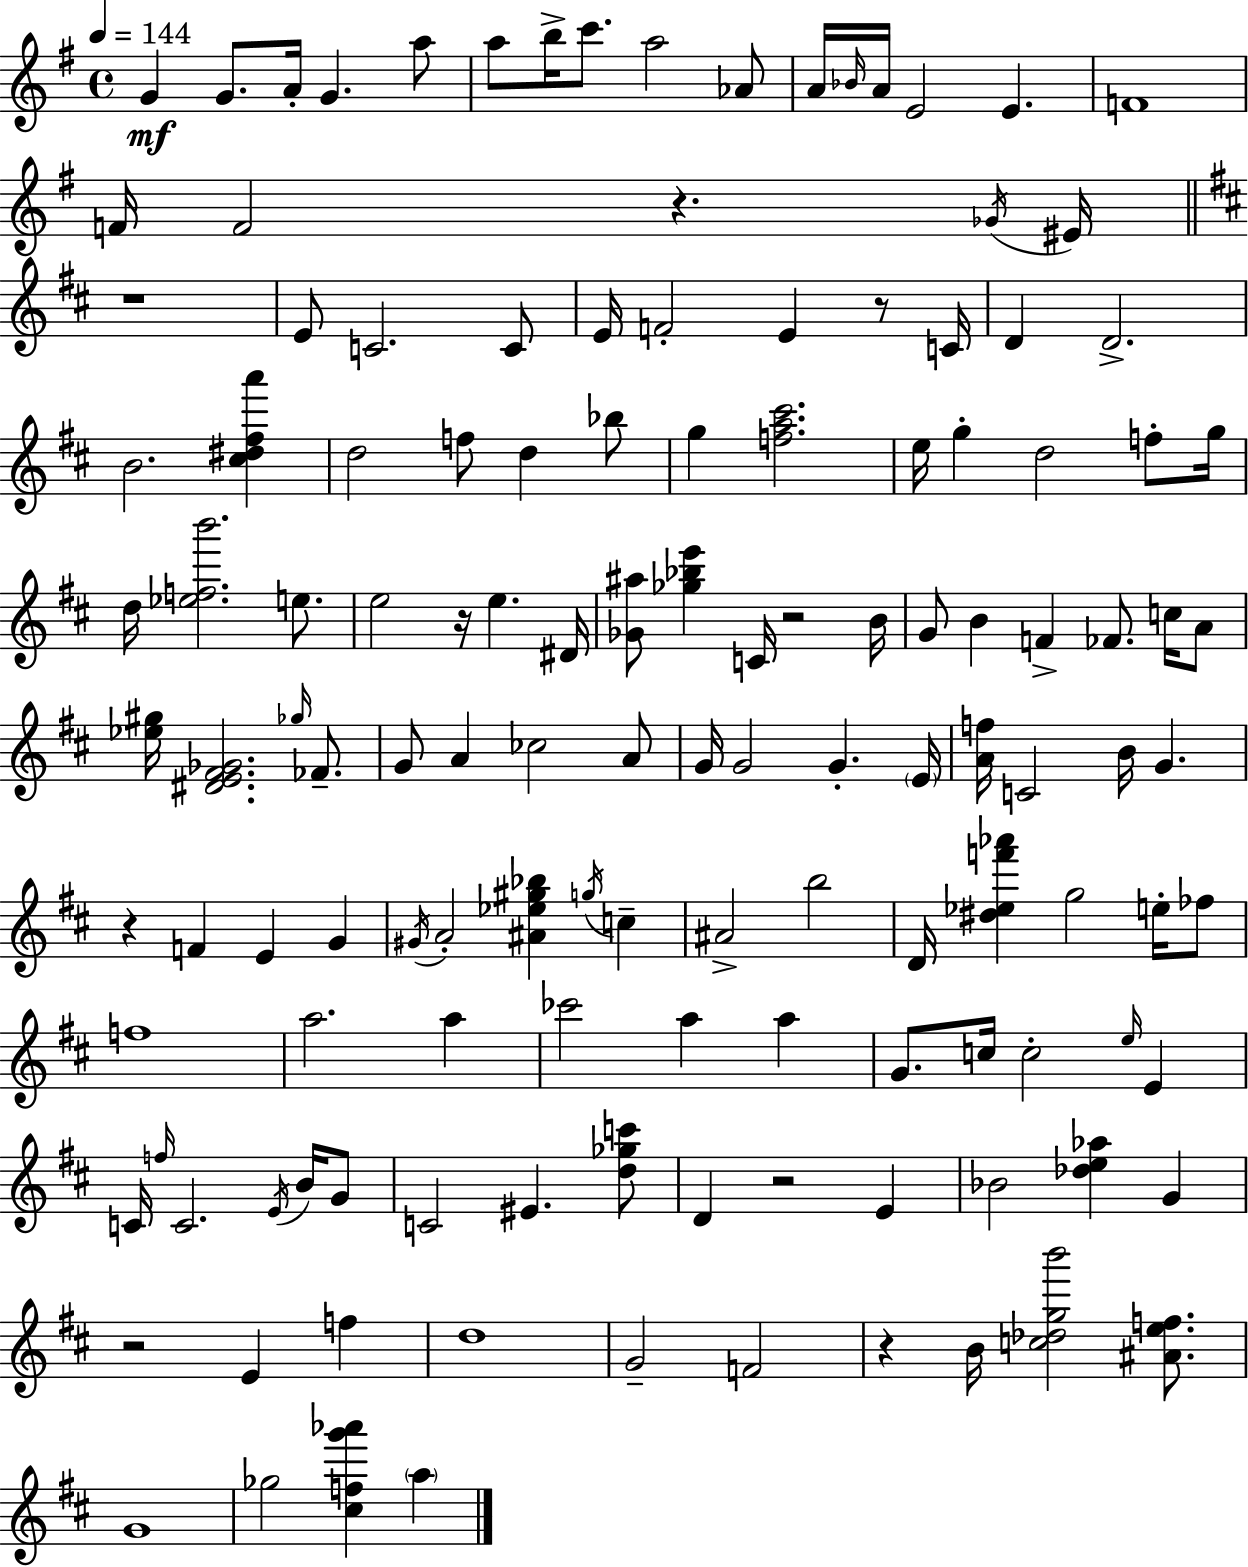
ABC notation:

X:1
T:
M:C
L:1/8
Q:1/4=144
K:Em
!mf!G2 G3/2 .A/2 G3 a | a !accent!b/2 c'3/2 a4 _A | A/2 {_B/2} A/2 E4 E3 | =F8 |
=F/2 =F4 z3 {/_G/2} ^E/2 ||
K:Bm
z8 | E =C6 =C | E/2 .=F4 E2 z =C/2 | D2 !accent!D6 |
B6 [c^dfa']2 | d4 =f d2 _b | g2 [=fac']6 | e/2 .g2 d4 .=f g/2 |
d/2 [_e=fb']6 =e3/2 | e4 z/2 e3 ^D/2 | [_G^a] [_g_be']2 =C/2 z4 =B/2 | G B2 !accent!=F2 _F3/2 =c/2 A |
[_e^g]/2 [^D=EF_G]6 {_g/2} !tenuto!_F3/2 | G A2 _c4 A | G/2 G4 .G3 E/2 | [A=f]/2 =C4 B/2 G3 |
z2 =F2 E2 G2 | {/^G/2} .A4 [^A_e^g_b]2 {/=g/2} !tenuto!=c2 | !accent!^A4 b4 | D/2 [^d_e=f'_a']2 g4 .=e/2 _f |
=f8 | a6 a2 | _c'4 a2 a2 | G3/2 =c/2 .=c4 {e/2} E2 |
=C/2 {=f/2} =C6 {/E/2} B/2 G | =C4 ^E3 [d_g=c'] | D2 z4 E2 | _B4 [_de_a]2 G2 |
z4 E2 =f2 | d8 | !tenuto!G4 =F4 | z2 B/2 [=c_dgb']4 [^Ae=f]3/2 |
G8 | _g4 [c=f=g'_a']2 =a2 |]